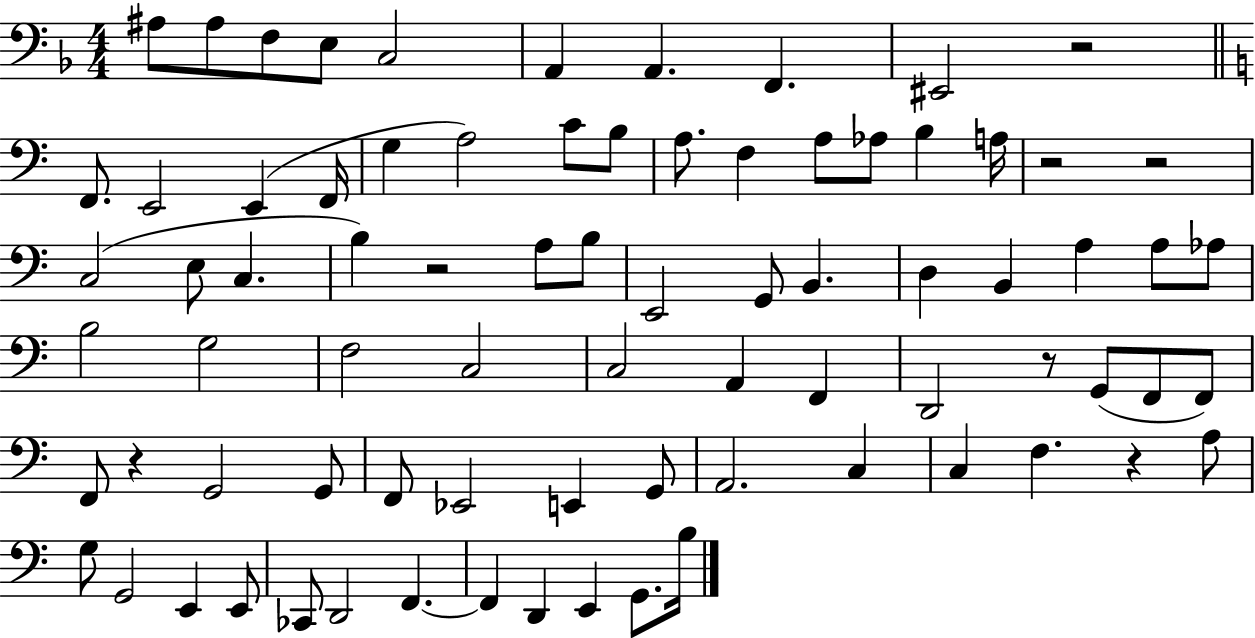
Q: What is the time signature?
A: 4/4